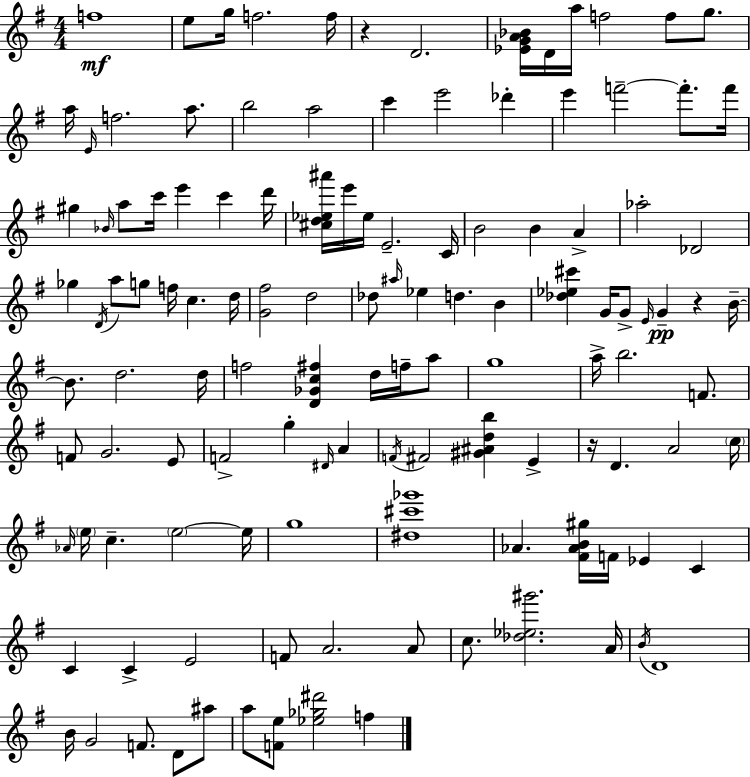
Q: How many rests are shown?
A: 3